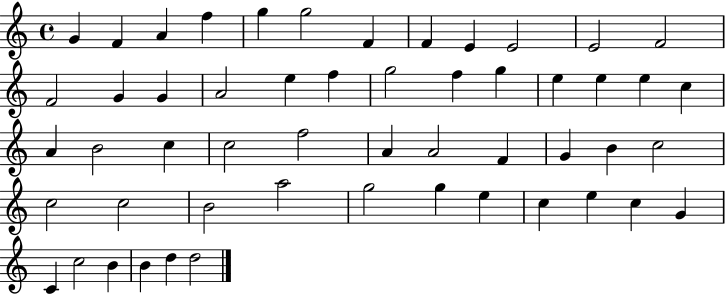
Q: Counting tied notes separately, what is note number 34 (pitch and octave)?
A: G4